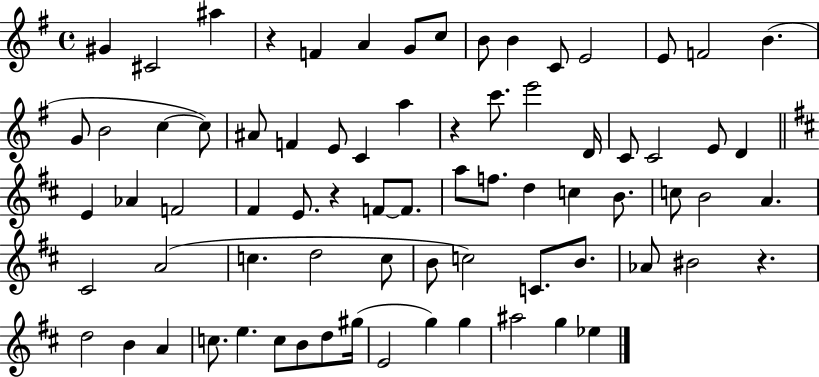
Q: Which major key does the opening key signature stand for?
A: G major